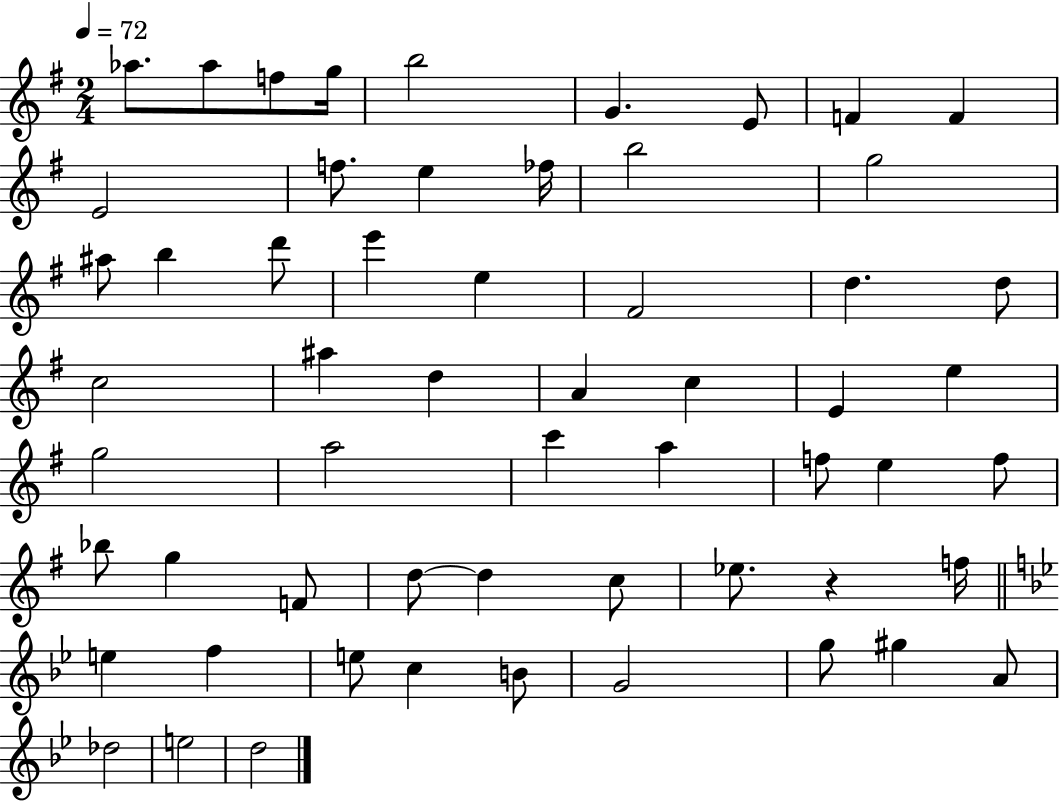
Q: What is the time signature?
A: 2/4